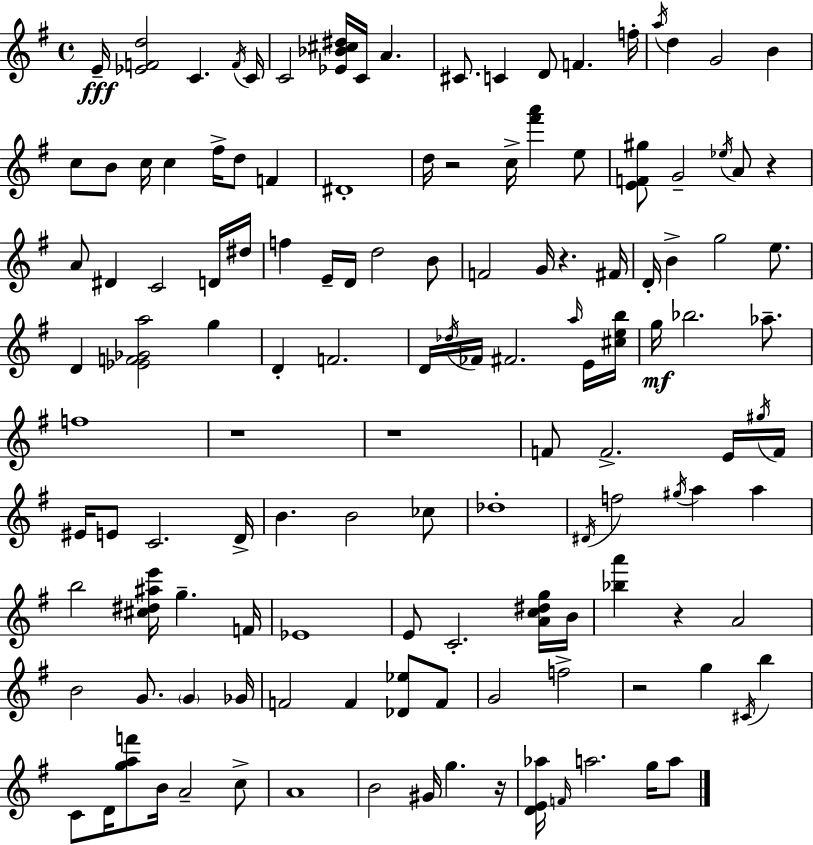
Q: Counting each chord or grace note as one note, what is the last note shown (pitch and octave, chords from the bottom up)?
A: A5